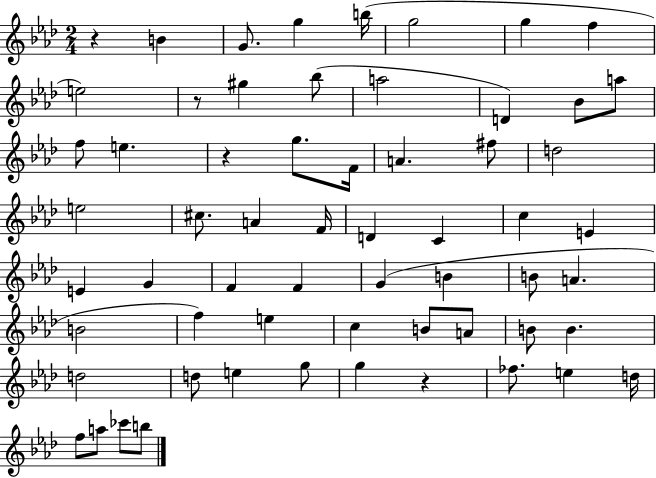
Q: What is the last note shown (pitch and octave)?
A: B5